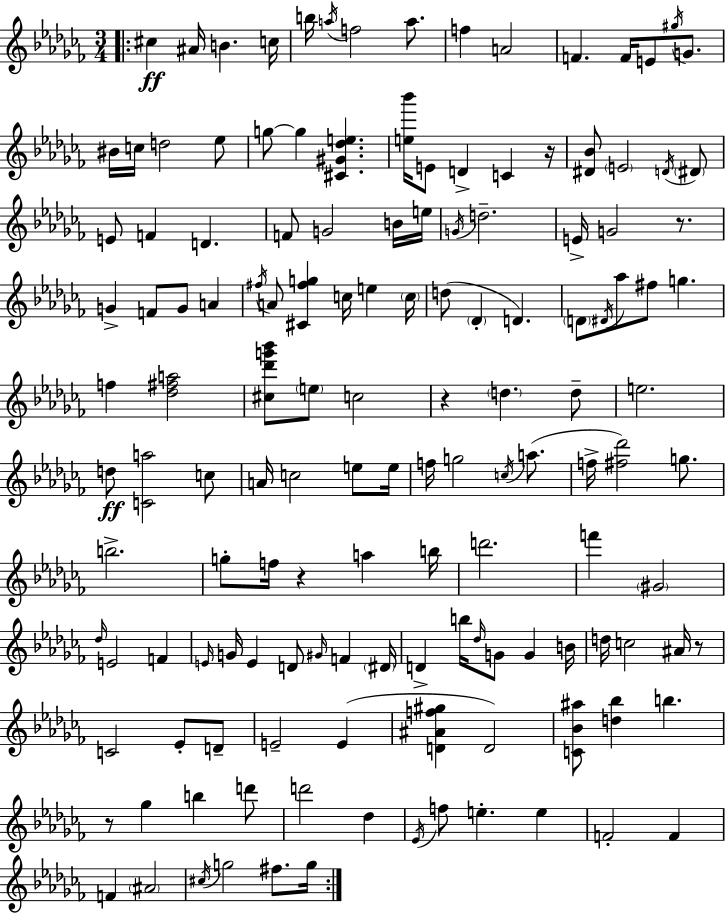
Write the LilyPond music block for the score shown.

{
  \clef treble
  \numericTimeSignature
  \time 3/4
  \key aes \minor
  \repeat volta 2 { \bar ".|:" cis''4\ff ais'16 b'4. c''16 | b''16 \acciaccatura { a''16 } f''2 a''8. | f''4 a'2 | f'4. f'16 e'8 \acciaccatura { gis''16 } g'8. | \break bis'16 c''16 d''2 ees''8 | g''8~ g''4 <cis' gis' des'' e''>4. | <e'' bes'''>16 e'8 d'4-> c'4 r16 | <dis' bes'>8 \parenthesize e'2 \acciaccatura { d'16 } \parenthesize dis'8 | \break e'8 f'4 d'4. | f'8 g'2 b'16 e''16 | \acciaccatura { g'16 } d''2.-- | e'16-> g'2 r8. | \break g'4-> f'8 g'8 a'4 | \acciaccatura { fis''16 } a'8 <cis' fis'' g''>4 c''16 e''4 \parenthesize c''16 | d''8( \parenthesize des'4-. d'4.) | \parenthesize d'8 \acciaccatura { dis'16 } aes''8 fis''8 g''4. | \break f''4 <des'' fis'' a''>2 | <cis'' des''' g''' bes'''>8 \parenthesize e''8 c''2 | r4 \parenthesize d''4. d''8-- | e''2. | \break d''8\ff <c' a''>2 c''8 | a'16 c''2 e''8 e''16 | f''16 g''2 \acciaccatura { c''16 } a''8.( | f''16-> <fis'' des'''>2) g''8. | \break b''2.-> | g''8-. f''16 r4 a''4 b''16 | d'''2. | f'''4 \parenthesize gis'2 | \break \grace { des''16 } e'2 f'4 | \grace { e'16 } g'16 e'4 d'8 \grace { gis'16 } f'4 \parenthesize dis'16 | d'4-> b''16 \grace { des''16 } g'8 g'4 b'16 | d''16 c''2 ais'16 r8 | \break c'2 ees'8-. d'8-- | e'2-- e'4( | <d' ais' f'' gis''>4 d'2) | <c' bes' ais''>8 <d'' bes''>4 b''4. | \break r8 ges''4 b''4 d'''8 | d'''2 des''4 | \acciaccatura { ees'16 } f''8 e''4.-. e''4 | f'2-. f'4 | \break f'4 \parenthesize ais'2 | \acciaccatura { cis''16 } g''2 fis''8. g''16 | }
}